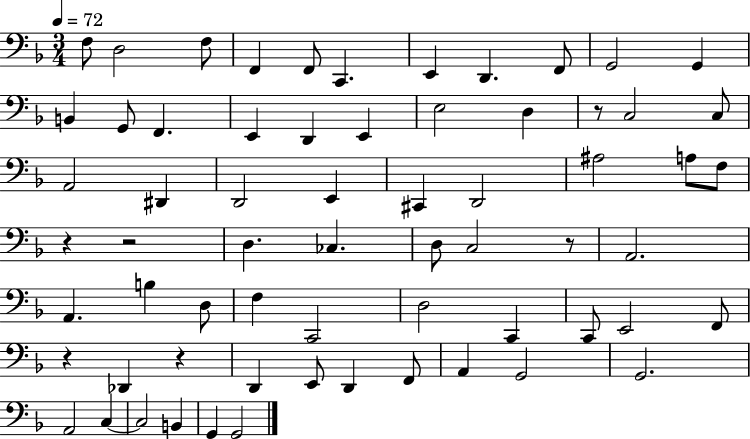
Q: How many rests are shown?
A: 6